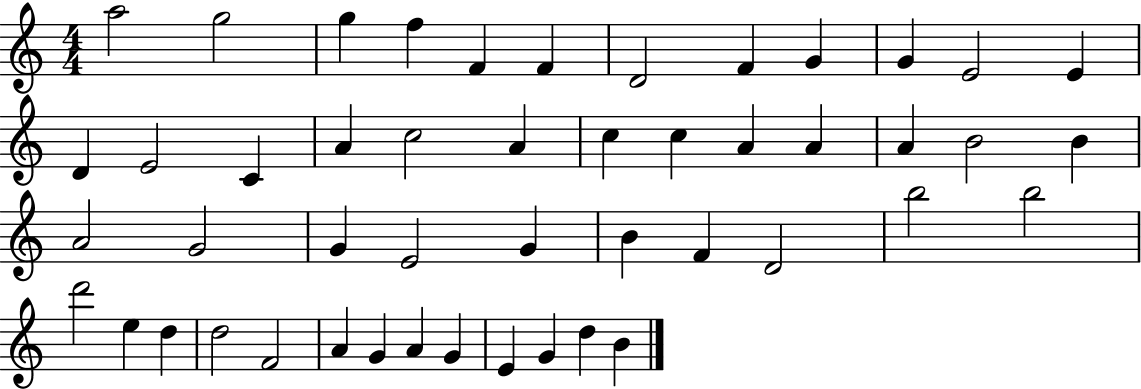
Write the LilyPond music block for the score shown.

{
  \clef treble
  \numericTimeSignature
  \time 4/4
  \key c \major
  a''2 g''2 | g''4 f''4 f'4 f'4 | d'2 f'4 g'4 | g'4 e'2 e'4 | \break d'4 e'2 c'4 | a'4 c''2 a'4 | c''4 c''4 a'4 a'4 | a'4 b'2 b'4 | \break a'2 g'2 | g'4 e'2 g'4 | b'4 f'4 d'2 | b''2 b''2 | \break d'''2 e''4 d''4 | d''2 f'2 | a'4 g'4 a'4 g'4 | e'4 g'4 d''4 b'4 | \break \bar "|."
}